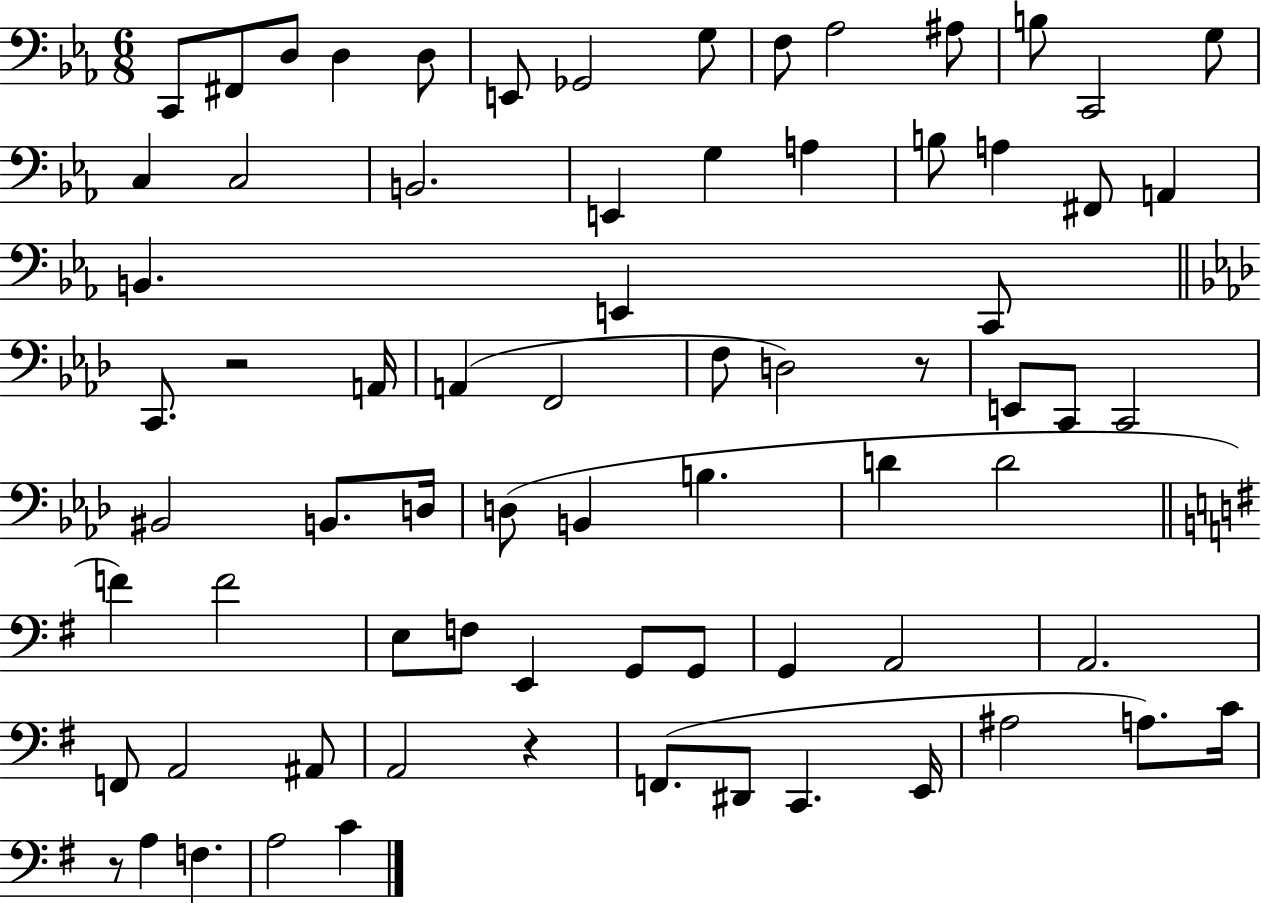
C2/e F#2/e D3/e D3/q D3/e E2/e Gb2/h G3/e F3/e Ab3/h A#3/e B3/e C2/h G3/e C3/q C3/h B2/h. E2/q G3/q A3/q B3/e A3/q F#2/e A2/q B2/q. E2/q C2/e C2/e. R/h A2/s A2/q F2/h F3/e D3/h R/e E2/e C2/e C2/h B#2/h B2/e. D3/s D3/e B2/q B3/q. D4/q D4/h F4/q F4/h E3/e F3/e E2/q G2/e G2/e G2/q A2/h A2/h. F2/e A2/h A#2/e A2/h R/q F2/e. D#2/e C2/q. E2/s A#3/h A3/e. C4/s R/e A3/q F3/q. A3/h C4/q